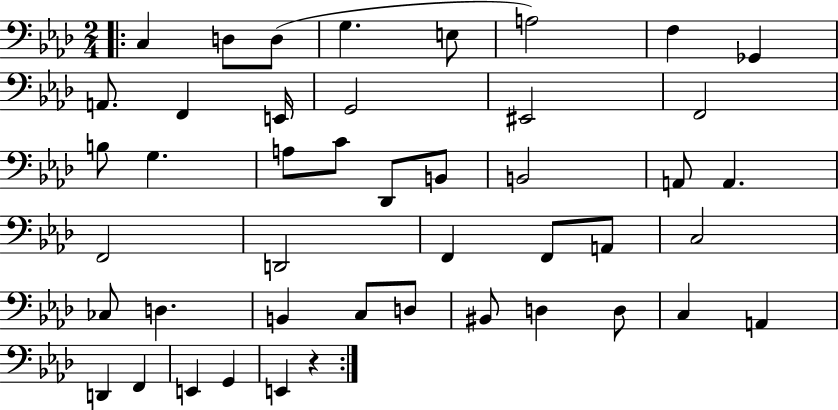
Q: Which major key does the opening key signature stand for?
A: Ab major